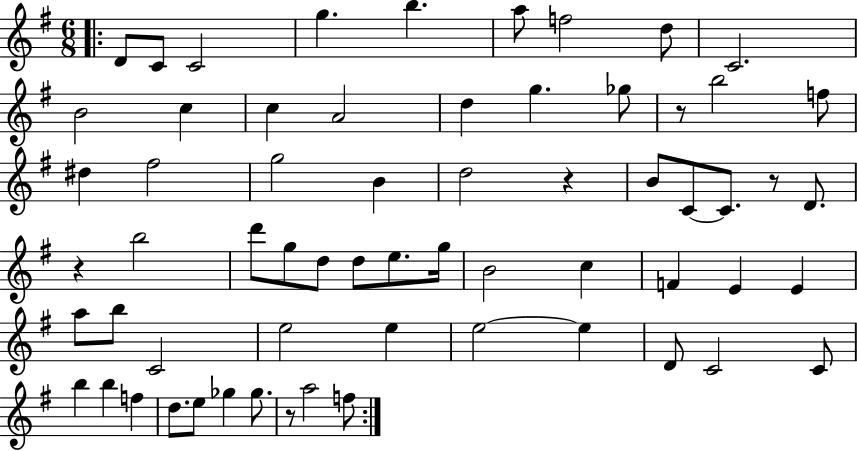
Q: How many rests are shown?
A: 5